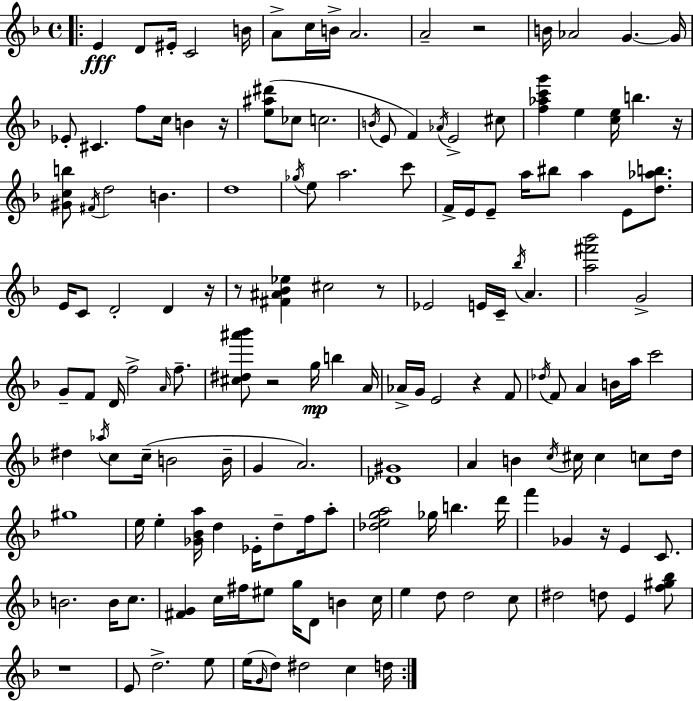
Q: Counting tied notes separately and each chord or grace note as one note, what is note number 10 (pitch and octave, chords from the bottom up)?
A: A4